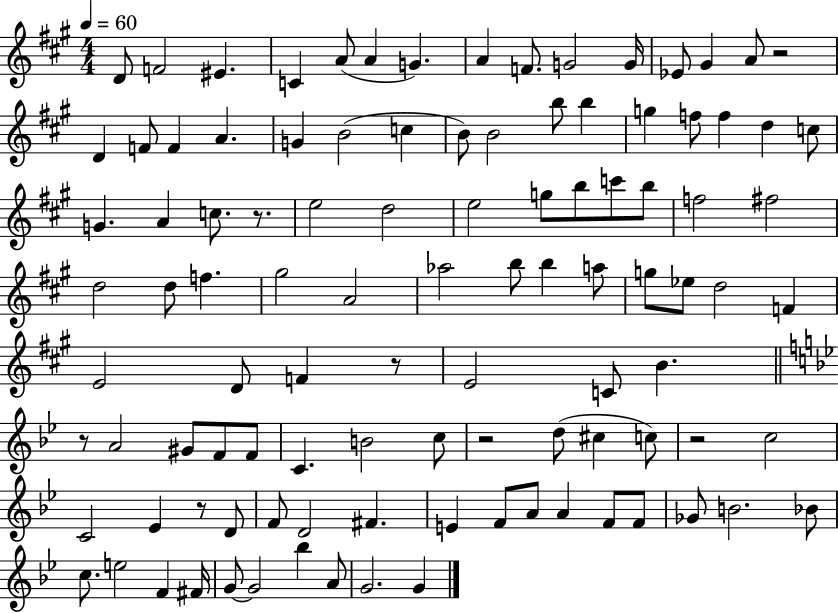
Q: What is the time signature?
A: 4/4